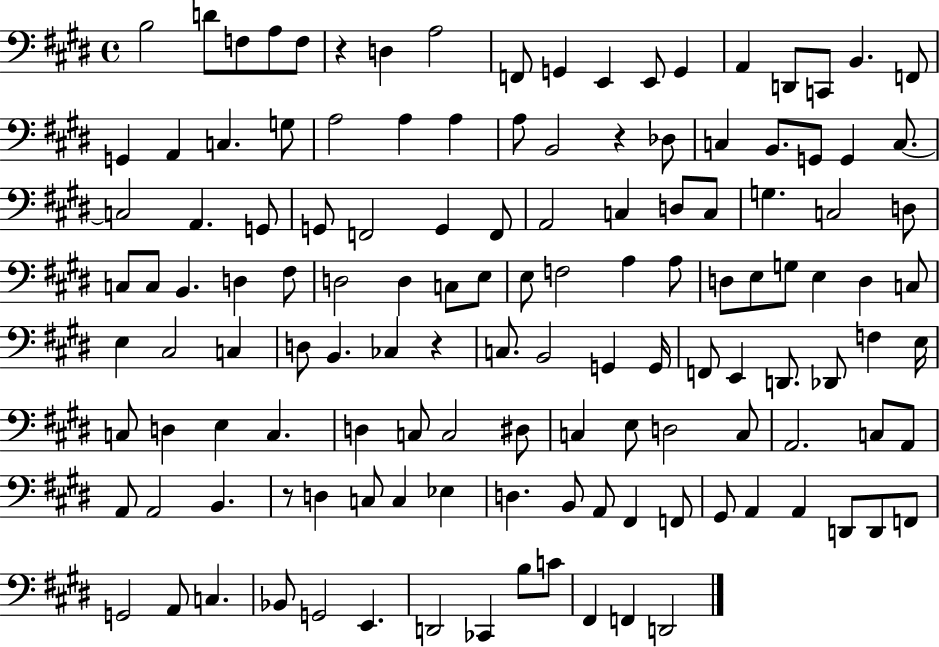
{
  \clef bass
  \time 4/4
  \defaultTimeSignature
  \key e \major
  b2 d'8 f8 a8 f8 | r4 d4 a2 | f,8 g,4 e,4 e,8 g,4 | a,4 d,8 c,8 b,4. f,8 | \break g,4 a,4 c4. g8 | a2 a4 a4 | a8 b,2 r4 des8 | c4 b,8. g,8 g,4 c8.~ | \break c2 a,4. g,8 | g,8 f,2 g,4 f,8 | a,2 c4 d8 c8 | g4. c2 d8 | \break c8 c8 b,4. d4 fis8 | d2 d4 c8 e8 | e8 f2 a4 a8 | d8 e8 g8 e4 d4 c8 | \break e4 cis2 c4 | d8 b,4. ces4 r4 | c8. b,2 g,4 g,16 | f,8 e,4 d,8. des,8 f4 e16 | \break c8 d4 e4 c4. | d4 c8 c2 dis8 | c4 e8 d2 c8 | a,2. c8 a,8 | \break a,8 a,2 b,4. | r8 d4 c8 c4 ees4 | d4. b,8 a,8 fis,4 f,8 | gis,8 a,4 a,4 d,8 d,8 f,8 | \break g,2 a,8 c4. | bes,8 g,2 e,4. | d,2 ces,4 b8 c'8 | fis,4 f,4 d,2 | \break \bar "|."
}